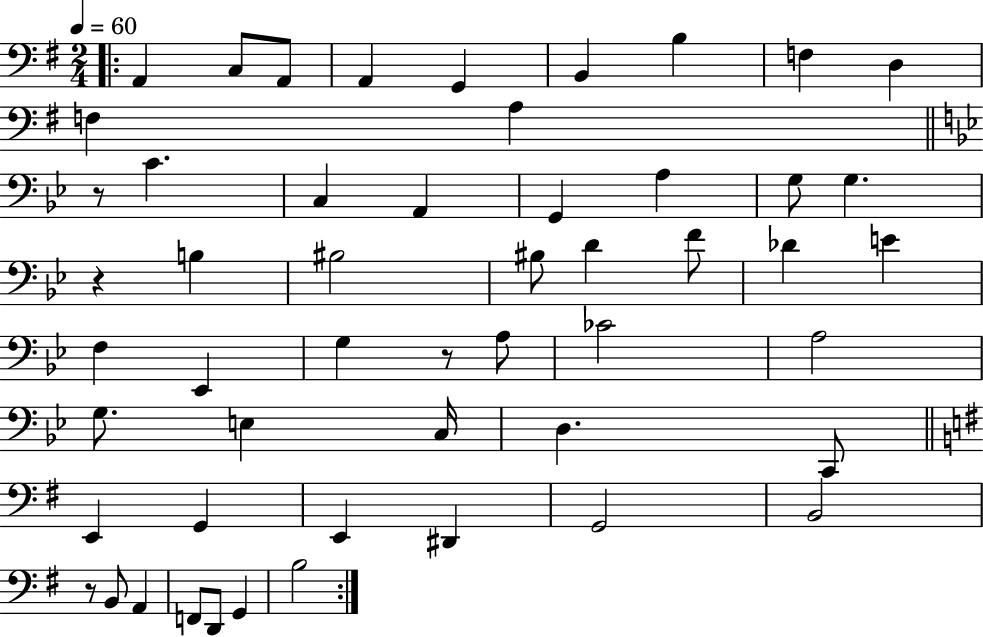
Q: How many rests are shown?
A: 4